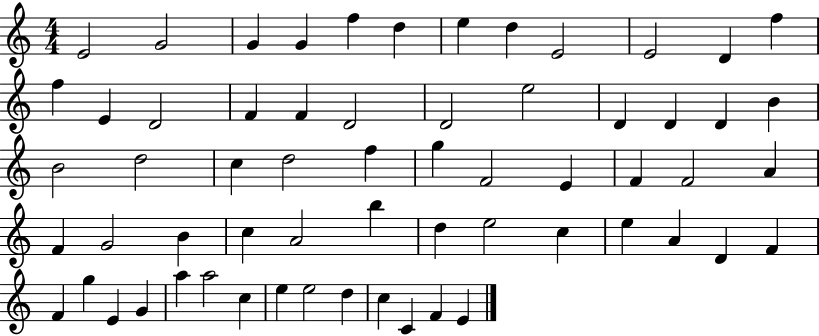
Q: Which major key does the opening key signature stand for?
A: C major